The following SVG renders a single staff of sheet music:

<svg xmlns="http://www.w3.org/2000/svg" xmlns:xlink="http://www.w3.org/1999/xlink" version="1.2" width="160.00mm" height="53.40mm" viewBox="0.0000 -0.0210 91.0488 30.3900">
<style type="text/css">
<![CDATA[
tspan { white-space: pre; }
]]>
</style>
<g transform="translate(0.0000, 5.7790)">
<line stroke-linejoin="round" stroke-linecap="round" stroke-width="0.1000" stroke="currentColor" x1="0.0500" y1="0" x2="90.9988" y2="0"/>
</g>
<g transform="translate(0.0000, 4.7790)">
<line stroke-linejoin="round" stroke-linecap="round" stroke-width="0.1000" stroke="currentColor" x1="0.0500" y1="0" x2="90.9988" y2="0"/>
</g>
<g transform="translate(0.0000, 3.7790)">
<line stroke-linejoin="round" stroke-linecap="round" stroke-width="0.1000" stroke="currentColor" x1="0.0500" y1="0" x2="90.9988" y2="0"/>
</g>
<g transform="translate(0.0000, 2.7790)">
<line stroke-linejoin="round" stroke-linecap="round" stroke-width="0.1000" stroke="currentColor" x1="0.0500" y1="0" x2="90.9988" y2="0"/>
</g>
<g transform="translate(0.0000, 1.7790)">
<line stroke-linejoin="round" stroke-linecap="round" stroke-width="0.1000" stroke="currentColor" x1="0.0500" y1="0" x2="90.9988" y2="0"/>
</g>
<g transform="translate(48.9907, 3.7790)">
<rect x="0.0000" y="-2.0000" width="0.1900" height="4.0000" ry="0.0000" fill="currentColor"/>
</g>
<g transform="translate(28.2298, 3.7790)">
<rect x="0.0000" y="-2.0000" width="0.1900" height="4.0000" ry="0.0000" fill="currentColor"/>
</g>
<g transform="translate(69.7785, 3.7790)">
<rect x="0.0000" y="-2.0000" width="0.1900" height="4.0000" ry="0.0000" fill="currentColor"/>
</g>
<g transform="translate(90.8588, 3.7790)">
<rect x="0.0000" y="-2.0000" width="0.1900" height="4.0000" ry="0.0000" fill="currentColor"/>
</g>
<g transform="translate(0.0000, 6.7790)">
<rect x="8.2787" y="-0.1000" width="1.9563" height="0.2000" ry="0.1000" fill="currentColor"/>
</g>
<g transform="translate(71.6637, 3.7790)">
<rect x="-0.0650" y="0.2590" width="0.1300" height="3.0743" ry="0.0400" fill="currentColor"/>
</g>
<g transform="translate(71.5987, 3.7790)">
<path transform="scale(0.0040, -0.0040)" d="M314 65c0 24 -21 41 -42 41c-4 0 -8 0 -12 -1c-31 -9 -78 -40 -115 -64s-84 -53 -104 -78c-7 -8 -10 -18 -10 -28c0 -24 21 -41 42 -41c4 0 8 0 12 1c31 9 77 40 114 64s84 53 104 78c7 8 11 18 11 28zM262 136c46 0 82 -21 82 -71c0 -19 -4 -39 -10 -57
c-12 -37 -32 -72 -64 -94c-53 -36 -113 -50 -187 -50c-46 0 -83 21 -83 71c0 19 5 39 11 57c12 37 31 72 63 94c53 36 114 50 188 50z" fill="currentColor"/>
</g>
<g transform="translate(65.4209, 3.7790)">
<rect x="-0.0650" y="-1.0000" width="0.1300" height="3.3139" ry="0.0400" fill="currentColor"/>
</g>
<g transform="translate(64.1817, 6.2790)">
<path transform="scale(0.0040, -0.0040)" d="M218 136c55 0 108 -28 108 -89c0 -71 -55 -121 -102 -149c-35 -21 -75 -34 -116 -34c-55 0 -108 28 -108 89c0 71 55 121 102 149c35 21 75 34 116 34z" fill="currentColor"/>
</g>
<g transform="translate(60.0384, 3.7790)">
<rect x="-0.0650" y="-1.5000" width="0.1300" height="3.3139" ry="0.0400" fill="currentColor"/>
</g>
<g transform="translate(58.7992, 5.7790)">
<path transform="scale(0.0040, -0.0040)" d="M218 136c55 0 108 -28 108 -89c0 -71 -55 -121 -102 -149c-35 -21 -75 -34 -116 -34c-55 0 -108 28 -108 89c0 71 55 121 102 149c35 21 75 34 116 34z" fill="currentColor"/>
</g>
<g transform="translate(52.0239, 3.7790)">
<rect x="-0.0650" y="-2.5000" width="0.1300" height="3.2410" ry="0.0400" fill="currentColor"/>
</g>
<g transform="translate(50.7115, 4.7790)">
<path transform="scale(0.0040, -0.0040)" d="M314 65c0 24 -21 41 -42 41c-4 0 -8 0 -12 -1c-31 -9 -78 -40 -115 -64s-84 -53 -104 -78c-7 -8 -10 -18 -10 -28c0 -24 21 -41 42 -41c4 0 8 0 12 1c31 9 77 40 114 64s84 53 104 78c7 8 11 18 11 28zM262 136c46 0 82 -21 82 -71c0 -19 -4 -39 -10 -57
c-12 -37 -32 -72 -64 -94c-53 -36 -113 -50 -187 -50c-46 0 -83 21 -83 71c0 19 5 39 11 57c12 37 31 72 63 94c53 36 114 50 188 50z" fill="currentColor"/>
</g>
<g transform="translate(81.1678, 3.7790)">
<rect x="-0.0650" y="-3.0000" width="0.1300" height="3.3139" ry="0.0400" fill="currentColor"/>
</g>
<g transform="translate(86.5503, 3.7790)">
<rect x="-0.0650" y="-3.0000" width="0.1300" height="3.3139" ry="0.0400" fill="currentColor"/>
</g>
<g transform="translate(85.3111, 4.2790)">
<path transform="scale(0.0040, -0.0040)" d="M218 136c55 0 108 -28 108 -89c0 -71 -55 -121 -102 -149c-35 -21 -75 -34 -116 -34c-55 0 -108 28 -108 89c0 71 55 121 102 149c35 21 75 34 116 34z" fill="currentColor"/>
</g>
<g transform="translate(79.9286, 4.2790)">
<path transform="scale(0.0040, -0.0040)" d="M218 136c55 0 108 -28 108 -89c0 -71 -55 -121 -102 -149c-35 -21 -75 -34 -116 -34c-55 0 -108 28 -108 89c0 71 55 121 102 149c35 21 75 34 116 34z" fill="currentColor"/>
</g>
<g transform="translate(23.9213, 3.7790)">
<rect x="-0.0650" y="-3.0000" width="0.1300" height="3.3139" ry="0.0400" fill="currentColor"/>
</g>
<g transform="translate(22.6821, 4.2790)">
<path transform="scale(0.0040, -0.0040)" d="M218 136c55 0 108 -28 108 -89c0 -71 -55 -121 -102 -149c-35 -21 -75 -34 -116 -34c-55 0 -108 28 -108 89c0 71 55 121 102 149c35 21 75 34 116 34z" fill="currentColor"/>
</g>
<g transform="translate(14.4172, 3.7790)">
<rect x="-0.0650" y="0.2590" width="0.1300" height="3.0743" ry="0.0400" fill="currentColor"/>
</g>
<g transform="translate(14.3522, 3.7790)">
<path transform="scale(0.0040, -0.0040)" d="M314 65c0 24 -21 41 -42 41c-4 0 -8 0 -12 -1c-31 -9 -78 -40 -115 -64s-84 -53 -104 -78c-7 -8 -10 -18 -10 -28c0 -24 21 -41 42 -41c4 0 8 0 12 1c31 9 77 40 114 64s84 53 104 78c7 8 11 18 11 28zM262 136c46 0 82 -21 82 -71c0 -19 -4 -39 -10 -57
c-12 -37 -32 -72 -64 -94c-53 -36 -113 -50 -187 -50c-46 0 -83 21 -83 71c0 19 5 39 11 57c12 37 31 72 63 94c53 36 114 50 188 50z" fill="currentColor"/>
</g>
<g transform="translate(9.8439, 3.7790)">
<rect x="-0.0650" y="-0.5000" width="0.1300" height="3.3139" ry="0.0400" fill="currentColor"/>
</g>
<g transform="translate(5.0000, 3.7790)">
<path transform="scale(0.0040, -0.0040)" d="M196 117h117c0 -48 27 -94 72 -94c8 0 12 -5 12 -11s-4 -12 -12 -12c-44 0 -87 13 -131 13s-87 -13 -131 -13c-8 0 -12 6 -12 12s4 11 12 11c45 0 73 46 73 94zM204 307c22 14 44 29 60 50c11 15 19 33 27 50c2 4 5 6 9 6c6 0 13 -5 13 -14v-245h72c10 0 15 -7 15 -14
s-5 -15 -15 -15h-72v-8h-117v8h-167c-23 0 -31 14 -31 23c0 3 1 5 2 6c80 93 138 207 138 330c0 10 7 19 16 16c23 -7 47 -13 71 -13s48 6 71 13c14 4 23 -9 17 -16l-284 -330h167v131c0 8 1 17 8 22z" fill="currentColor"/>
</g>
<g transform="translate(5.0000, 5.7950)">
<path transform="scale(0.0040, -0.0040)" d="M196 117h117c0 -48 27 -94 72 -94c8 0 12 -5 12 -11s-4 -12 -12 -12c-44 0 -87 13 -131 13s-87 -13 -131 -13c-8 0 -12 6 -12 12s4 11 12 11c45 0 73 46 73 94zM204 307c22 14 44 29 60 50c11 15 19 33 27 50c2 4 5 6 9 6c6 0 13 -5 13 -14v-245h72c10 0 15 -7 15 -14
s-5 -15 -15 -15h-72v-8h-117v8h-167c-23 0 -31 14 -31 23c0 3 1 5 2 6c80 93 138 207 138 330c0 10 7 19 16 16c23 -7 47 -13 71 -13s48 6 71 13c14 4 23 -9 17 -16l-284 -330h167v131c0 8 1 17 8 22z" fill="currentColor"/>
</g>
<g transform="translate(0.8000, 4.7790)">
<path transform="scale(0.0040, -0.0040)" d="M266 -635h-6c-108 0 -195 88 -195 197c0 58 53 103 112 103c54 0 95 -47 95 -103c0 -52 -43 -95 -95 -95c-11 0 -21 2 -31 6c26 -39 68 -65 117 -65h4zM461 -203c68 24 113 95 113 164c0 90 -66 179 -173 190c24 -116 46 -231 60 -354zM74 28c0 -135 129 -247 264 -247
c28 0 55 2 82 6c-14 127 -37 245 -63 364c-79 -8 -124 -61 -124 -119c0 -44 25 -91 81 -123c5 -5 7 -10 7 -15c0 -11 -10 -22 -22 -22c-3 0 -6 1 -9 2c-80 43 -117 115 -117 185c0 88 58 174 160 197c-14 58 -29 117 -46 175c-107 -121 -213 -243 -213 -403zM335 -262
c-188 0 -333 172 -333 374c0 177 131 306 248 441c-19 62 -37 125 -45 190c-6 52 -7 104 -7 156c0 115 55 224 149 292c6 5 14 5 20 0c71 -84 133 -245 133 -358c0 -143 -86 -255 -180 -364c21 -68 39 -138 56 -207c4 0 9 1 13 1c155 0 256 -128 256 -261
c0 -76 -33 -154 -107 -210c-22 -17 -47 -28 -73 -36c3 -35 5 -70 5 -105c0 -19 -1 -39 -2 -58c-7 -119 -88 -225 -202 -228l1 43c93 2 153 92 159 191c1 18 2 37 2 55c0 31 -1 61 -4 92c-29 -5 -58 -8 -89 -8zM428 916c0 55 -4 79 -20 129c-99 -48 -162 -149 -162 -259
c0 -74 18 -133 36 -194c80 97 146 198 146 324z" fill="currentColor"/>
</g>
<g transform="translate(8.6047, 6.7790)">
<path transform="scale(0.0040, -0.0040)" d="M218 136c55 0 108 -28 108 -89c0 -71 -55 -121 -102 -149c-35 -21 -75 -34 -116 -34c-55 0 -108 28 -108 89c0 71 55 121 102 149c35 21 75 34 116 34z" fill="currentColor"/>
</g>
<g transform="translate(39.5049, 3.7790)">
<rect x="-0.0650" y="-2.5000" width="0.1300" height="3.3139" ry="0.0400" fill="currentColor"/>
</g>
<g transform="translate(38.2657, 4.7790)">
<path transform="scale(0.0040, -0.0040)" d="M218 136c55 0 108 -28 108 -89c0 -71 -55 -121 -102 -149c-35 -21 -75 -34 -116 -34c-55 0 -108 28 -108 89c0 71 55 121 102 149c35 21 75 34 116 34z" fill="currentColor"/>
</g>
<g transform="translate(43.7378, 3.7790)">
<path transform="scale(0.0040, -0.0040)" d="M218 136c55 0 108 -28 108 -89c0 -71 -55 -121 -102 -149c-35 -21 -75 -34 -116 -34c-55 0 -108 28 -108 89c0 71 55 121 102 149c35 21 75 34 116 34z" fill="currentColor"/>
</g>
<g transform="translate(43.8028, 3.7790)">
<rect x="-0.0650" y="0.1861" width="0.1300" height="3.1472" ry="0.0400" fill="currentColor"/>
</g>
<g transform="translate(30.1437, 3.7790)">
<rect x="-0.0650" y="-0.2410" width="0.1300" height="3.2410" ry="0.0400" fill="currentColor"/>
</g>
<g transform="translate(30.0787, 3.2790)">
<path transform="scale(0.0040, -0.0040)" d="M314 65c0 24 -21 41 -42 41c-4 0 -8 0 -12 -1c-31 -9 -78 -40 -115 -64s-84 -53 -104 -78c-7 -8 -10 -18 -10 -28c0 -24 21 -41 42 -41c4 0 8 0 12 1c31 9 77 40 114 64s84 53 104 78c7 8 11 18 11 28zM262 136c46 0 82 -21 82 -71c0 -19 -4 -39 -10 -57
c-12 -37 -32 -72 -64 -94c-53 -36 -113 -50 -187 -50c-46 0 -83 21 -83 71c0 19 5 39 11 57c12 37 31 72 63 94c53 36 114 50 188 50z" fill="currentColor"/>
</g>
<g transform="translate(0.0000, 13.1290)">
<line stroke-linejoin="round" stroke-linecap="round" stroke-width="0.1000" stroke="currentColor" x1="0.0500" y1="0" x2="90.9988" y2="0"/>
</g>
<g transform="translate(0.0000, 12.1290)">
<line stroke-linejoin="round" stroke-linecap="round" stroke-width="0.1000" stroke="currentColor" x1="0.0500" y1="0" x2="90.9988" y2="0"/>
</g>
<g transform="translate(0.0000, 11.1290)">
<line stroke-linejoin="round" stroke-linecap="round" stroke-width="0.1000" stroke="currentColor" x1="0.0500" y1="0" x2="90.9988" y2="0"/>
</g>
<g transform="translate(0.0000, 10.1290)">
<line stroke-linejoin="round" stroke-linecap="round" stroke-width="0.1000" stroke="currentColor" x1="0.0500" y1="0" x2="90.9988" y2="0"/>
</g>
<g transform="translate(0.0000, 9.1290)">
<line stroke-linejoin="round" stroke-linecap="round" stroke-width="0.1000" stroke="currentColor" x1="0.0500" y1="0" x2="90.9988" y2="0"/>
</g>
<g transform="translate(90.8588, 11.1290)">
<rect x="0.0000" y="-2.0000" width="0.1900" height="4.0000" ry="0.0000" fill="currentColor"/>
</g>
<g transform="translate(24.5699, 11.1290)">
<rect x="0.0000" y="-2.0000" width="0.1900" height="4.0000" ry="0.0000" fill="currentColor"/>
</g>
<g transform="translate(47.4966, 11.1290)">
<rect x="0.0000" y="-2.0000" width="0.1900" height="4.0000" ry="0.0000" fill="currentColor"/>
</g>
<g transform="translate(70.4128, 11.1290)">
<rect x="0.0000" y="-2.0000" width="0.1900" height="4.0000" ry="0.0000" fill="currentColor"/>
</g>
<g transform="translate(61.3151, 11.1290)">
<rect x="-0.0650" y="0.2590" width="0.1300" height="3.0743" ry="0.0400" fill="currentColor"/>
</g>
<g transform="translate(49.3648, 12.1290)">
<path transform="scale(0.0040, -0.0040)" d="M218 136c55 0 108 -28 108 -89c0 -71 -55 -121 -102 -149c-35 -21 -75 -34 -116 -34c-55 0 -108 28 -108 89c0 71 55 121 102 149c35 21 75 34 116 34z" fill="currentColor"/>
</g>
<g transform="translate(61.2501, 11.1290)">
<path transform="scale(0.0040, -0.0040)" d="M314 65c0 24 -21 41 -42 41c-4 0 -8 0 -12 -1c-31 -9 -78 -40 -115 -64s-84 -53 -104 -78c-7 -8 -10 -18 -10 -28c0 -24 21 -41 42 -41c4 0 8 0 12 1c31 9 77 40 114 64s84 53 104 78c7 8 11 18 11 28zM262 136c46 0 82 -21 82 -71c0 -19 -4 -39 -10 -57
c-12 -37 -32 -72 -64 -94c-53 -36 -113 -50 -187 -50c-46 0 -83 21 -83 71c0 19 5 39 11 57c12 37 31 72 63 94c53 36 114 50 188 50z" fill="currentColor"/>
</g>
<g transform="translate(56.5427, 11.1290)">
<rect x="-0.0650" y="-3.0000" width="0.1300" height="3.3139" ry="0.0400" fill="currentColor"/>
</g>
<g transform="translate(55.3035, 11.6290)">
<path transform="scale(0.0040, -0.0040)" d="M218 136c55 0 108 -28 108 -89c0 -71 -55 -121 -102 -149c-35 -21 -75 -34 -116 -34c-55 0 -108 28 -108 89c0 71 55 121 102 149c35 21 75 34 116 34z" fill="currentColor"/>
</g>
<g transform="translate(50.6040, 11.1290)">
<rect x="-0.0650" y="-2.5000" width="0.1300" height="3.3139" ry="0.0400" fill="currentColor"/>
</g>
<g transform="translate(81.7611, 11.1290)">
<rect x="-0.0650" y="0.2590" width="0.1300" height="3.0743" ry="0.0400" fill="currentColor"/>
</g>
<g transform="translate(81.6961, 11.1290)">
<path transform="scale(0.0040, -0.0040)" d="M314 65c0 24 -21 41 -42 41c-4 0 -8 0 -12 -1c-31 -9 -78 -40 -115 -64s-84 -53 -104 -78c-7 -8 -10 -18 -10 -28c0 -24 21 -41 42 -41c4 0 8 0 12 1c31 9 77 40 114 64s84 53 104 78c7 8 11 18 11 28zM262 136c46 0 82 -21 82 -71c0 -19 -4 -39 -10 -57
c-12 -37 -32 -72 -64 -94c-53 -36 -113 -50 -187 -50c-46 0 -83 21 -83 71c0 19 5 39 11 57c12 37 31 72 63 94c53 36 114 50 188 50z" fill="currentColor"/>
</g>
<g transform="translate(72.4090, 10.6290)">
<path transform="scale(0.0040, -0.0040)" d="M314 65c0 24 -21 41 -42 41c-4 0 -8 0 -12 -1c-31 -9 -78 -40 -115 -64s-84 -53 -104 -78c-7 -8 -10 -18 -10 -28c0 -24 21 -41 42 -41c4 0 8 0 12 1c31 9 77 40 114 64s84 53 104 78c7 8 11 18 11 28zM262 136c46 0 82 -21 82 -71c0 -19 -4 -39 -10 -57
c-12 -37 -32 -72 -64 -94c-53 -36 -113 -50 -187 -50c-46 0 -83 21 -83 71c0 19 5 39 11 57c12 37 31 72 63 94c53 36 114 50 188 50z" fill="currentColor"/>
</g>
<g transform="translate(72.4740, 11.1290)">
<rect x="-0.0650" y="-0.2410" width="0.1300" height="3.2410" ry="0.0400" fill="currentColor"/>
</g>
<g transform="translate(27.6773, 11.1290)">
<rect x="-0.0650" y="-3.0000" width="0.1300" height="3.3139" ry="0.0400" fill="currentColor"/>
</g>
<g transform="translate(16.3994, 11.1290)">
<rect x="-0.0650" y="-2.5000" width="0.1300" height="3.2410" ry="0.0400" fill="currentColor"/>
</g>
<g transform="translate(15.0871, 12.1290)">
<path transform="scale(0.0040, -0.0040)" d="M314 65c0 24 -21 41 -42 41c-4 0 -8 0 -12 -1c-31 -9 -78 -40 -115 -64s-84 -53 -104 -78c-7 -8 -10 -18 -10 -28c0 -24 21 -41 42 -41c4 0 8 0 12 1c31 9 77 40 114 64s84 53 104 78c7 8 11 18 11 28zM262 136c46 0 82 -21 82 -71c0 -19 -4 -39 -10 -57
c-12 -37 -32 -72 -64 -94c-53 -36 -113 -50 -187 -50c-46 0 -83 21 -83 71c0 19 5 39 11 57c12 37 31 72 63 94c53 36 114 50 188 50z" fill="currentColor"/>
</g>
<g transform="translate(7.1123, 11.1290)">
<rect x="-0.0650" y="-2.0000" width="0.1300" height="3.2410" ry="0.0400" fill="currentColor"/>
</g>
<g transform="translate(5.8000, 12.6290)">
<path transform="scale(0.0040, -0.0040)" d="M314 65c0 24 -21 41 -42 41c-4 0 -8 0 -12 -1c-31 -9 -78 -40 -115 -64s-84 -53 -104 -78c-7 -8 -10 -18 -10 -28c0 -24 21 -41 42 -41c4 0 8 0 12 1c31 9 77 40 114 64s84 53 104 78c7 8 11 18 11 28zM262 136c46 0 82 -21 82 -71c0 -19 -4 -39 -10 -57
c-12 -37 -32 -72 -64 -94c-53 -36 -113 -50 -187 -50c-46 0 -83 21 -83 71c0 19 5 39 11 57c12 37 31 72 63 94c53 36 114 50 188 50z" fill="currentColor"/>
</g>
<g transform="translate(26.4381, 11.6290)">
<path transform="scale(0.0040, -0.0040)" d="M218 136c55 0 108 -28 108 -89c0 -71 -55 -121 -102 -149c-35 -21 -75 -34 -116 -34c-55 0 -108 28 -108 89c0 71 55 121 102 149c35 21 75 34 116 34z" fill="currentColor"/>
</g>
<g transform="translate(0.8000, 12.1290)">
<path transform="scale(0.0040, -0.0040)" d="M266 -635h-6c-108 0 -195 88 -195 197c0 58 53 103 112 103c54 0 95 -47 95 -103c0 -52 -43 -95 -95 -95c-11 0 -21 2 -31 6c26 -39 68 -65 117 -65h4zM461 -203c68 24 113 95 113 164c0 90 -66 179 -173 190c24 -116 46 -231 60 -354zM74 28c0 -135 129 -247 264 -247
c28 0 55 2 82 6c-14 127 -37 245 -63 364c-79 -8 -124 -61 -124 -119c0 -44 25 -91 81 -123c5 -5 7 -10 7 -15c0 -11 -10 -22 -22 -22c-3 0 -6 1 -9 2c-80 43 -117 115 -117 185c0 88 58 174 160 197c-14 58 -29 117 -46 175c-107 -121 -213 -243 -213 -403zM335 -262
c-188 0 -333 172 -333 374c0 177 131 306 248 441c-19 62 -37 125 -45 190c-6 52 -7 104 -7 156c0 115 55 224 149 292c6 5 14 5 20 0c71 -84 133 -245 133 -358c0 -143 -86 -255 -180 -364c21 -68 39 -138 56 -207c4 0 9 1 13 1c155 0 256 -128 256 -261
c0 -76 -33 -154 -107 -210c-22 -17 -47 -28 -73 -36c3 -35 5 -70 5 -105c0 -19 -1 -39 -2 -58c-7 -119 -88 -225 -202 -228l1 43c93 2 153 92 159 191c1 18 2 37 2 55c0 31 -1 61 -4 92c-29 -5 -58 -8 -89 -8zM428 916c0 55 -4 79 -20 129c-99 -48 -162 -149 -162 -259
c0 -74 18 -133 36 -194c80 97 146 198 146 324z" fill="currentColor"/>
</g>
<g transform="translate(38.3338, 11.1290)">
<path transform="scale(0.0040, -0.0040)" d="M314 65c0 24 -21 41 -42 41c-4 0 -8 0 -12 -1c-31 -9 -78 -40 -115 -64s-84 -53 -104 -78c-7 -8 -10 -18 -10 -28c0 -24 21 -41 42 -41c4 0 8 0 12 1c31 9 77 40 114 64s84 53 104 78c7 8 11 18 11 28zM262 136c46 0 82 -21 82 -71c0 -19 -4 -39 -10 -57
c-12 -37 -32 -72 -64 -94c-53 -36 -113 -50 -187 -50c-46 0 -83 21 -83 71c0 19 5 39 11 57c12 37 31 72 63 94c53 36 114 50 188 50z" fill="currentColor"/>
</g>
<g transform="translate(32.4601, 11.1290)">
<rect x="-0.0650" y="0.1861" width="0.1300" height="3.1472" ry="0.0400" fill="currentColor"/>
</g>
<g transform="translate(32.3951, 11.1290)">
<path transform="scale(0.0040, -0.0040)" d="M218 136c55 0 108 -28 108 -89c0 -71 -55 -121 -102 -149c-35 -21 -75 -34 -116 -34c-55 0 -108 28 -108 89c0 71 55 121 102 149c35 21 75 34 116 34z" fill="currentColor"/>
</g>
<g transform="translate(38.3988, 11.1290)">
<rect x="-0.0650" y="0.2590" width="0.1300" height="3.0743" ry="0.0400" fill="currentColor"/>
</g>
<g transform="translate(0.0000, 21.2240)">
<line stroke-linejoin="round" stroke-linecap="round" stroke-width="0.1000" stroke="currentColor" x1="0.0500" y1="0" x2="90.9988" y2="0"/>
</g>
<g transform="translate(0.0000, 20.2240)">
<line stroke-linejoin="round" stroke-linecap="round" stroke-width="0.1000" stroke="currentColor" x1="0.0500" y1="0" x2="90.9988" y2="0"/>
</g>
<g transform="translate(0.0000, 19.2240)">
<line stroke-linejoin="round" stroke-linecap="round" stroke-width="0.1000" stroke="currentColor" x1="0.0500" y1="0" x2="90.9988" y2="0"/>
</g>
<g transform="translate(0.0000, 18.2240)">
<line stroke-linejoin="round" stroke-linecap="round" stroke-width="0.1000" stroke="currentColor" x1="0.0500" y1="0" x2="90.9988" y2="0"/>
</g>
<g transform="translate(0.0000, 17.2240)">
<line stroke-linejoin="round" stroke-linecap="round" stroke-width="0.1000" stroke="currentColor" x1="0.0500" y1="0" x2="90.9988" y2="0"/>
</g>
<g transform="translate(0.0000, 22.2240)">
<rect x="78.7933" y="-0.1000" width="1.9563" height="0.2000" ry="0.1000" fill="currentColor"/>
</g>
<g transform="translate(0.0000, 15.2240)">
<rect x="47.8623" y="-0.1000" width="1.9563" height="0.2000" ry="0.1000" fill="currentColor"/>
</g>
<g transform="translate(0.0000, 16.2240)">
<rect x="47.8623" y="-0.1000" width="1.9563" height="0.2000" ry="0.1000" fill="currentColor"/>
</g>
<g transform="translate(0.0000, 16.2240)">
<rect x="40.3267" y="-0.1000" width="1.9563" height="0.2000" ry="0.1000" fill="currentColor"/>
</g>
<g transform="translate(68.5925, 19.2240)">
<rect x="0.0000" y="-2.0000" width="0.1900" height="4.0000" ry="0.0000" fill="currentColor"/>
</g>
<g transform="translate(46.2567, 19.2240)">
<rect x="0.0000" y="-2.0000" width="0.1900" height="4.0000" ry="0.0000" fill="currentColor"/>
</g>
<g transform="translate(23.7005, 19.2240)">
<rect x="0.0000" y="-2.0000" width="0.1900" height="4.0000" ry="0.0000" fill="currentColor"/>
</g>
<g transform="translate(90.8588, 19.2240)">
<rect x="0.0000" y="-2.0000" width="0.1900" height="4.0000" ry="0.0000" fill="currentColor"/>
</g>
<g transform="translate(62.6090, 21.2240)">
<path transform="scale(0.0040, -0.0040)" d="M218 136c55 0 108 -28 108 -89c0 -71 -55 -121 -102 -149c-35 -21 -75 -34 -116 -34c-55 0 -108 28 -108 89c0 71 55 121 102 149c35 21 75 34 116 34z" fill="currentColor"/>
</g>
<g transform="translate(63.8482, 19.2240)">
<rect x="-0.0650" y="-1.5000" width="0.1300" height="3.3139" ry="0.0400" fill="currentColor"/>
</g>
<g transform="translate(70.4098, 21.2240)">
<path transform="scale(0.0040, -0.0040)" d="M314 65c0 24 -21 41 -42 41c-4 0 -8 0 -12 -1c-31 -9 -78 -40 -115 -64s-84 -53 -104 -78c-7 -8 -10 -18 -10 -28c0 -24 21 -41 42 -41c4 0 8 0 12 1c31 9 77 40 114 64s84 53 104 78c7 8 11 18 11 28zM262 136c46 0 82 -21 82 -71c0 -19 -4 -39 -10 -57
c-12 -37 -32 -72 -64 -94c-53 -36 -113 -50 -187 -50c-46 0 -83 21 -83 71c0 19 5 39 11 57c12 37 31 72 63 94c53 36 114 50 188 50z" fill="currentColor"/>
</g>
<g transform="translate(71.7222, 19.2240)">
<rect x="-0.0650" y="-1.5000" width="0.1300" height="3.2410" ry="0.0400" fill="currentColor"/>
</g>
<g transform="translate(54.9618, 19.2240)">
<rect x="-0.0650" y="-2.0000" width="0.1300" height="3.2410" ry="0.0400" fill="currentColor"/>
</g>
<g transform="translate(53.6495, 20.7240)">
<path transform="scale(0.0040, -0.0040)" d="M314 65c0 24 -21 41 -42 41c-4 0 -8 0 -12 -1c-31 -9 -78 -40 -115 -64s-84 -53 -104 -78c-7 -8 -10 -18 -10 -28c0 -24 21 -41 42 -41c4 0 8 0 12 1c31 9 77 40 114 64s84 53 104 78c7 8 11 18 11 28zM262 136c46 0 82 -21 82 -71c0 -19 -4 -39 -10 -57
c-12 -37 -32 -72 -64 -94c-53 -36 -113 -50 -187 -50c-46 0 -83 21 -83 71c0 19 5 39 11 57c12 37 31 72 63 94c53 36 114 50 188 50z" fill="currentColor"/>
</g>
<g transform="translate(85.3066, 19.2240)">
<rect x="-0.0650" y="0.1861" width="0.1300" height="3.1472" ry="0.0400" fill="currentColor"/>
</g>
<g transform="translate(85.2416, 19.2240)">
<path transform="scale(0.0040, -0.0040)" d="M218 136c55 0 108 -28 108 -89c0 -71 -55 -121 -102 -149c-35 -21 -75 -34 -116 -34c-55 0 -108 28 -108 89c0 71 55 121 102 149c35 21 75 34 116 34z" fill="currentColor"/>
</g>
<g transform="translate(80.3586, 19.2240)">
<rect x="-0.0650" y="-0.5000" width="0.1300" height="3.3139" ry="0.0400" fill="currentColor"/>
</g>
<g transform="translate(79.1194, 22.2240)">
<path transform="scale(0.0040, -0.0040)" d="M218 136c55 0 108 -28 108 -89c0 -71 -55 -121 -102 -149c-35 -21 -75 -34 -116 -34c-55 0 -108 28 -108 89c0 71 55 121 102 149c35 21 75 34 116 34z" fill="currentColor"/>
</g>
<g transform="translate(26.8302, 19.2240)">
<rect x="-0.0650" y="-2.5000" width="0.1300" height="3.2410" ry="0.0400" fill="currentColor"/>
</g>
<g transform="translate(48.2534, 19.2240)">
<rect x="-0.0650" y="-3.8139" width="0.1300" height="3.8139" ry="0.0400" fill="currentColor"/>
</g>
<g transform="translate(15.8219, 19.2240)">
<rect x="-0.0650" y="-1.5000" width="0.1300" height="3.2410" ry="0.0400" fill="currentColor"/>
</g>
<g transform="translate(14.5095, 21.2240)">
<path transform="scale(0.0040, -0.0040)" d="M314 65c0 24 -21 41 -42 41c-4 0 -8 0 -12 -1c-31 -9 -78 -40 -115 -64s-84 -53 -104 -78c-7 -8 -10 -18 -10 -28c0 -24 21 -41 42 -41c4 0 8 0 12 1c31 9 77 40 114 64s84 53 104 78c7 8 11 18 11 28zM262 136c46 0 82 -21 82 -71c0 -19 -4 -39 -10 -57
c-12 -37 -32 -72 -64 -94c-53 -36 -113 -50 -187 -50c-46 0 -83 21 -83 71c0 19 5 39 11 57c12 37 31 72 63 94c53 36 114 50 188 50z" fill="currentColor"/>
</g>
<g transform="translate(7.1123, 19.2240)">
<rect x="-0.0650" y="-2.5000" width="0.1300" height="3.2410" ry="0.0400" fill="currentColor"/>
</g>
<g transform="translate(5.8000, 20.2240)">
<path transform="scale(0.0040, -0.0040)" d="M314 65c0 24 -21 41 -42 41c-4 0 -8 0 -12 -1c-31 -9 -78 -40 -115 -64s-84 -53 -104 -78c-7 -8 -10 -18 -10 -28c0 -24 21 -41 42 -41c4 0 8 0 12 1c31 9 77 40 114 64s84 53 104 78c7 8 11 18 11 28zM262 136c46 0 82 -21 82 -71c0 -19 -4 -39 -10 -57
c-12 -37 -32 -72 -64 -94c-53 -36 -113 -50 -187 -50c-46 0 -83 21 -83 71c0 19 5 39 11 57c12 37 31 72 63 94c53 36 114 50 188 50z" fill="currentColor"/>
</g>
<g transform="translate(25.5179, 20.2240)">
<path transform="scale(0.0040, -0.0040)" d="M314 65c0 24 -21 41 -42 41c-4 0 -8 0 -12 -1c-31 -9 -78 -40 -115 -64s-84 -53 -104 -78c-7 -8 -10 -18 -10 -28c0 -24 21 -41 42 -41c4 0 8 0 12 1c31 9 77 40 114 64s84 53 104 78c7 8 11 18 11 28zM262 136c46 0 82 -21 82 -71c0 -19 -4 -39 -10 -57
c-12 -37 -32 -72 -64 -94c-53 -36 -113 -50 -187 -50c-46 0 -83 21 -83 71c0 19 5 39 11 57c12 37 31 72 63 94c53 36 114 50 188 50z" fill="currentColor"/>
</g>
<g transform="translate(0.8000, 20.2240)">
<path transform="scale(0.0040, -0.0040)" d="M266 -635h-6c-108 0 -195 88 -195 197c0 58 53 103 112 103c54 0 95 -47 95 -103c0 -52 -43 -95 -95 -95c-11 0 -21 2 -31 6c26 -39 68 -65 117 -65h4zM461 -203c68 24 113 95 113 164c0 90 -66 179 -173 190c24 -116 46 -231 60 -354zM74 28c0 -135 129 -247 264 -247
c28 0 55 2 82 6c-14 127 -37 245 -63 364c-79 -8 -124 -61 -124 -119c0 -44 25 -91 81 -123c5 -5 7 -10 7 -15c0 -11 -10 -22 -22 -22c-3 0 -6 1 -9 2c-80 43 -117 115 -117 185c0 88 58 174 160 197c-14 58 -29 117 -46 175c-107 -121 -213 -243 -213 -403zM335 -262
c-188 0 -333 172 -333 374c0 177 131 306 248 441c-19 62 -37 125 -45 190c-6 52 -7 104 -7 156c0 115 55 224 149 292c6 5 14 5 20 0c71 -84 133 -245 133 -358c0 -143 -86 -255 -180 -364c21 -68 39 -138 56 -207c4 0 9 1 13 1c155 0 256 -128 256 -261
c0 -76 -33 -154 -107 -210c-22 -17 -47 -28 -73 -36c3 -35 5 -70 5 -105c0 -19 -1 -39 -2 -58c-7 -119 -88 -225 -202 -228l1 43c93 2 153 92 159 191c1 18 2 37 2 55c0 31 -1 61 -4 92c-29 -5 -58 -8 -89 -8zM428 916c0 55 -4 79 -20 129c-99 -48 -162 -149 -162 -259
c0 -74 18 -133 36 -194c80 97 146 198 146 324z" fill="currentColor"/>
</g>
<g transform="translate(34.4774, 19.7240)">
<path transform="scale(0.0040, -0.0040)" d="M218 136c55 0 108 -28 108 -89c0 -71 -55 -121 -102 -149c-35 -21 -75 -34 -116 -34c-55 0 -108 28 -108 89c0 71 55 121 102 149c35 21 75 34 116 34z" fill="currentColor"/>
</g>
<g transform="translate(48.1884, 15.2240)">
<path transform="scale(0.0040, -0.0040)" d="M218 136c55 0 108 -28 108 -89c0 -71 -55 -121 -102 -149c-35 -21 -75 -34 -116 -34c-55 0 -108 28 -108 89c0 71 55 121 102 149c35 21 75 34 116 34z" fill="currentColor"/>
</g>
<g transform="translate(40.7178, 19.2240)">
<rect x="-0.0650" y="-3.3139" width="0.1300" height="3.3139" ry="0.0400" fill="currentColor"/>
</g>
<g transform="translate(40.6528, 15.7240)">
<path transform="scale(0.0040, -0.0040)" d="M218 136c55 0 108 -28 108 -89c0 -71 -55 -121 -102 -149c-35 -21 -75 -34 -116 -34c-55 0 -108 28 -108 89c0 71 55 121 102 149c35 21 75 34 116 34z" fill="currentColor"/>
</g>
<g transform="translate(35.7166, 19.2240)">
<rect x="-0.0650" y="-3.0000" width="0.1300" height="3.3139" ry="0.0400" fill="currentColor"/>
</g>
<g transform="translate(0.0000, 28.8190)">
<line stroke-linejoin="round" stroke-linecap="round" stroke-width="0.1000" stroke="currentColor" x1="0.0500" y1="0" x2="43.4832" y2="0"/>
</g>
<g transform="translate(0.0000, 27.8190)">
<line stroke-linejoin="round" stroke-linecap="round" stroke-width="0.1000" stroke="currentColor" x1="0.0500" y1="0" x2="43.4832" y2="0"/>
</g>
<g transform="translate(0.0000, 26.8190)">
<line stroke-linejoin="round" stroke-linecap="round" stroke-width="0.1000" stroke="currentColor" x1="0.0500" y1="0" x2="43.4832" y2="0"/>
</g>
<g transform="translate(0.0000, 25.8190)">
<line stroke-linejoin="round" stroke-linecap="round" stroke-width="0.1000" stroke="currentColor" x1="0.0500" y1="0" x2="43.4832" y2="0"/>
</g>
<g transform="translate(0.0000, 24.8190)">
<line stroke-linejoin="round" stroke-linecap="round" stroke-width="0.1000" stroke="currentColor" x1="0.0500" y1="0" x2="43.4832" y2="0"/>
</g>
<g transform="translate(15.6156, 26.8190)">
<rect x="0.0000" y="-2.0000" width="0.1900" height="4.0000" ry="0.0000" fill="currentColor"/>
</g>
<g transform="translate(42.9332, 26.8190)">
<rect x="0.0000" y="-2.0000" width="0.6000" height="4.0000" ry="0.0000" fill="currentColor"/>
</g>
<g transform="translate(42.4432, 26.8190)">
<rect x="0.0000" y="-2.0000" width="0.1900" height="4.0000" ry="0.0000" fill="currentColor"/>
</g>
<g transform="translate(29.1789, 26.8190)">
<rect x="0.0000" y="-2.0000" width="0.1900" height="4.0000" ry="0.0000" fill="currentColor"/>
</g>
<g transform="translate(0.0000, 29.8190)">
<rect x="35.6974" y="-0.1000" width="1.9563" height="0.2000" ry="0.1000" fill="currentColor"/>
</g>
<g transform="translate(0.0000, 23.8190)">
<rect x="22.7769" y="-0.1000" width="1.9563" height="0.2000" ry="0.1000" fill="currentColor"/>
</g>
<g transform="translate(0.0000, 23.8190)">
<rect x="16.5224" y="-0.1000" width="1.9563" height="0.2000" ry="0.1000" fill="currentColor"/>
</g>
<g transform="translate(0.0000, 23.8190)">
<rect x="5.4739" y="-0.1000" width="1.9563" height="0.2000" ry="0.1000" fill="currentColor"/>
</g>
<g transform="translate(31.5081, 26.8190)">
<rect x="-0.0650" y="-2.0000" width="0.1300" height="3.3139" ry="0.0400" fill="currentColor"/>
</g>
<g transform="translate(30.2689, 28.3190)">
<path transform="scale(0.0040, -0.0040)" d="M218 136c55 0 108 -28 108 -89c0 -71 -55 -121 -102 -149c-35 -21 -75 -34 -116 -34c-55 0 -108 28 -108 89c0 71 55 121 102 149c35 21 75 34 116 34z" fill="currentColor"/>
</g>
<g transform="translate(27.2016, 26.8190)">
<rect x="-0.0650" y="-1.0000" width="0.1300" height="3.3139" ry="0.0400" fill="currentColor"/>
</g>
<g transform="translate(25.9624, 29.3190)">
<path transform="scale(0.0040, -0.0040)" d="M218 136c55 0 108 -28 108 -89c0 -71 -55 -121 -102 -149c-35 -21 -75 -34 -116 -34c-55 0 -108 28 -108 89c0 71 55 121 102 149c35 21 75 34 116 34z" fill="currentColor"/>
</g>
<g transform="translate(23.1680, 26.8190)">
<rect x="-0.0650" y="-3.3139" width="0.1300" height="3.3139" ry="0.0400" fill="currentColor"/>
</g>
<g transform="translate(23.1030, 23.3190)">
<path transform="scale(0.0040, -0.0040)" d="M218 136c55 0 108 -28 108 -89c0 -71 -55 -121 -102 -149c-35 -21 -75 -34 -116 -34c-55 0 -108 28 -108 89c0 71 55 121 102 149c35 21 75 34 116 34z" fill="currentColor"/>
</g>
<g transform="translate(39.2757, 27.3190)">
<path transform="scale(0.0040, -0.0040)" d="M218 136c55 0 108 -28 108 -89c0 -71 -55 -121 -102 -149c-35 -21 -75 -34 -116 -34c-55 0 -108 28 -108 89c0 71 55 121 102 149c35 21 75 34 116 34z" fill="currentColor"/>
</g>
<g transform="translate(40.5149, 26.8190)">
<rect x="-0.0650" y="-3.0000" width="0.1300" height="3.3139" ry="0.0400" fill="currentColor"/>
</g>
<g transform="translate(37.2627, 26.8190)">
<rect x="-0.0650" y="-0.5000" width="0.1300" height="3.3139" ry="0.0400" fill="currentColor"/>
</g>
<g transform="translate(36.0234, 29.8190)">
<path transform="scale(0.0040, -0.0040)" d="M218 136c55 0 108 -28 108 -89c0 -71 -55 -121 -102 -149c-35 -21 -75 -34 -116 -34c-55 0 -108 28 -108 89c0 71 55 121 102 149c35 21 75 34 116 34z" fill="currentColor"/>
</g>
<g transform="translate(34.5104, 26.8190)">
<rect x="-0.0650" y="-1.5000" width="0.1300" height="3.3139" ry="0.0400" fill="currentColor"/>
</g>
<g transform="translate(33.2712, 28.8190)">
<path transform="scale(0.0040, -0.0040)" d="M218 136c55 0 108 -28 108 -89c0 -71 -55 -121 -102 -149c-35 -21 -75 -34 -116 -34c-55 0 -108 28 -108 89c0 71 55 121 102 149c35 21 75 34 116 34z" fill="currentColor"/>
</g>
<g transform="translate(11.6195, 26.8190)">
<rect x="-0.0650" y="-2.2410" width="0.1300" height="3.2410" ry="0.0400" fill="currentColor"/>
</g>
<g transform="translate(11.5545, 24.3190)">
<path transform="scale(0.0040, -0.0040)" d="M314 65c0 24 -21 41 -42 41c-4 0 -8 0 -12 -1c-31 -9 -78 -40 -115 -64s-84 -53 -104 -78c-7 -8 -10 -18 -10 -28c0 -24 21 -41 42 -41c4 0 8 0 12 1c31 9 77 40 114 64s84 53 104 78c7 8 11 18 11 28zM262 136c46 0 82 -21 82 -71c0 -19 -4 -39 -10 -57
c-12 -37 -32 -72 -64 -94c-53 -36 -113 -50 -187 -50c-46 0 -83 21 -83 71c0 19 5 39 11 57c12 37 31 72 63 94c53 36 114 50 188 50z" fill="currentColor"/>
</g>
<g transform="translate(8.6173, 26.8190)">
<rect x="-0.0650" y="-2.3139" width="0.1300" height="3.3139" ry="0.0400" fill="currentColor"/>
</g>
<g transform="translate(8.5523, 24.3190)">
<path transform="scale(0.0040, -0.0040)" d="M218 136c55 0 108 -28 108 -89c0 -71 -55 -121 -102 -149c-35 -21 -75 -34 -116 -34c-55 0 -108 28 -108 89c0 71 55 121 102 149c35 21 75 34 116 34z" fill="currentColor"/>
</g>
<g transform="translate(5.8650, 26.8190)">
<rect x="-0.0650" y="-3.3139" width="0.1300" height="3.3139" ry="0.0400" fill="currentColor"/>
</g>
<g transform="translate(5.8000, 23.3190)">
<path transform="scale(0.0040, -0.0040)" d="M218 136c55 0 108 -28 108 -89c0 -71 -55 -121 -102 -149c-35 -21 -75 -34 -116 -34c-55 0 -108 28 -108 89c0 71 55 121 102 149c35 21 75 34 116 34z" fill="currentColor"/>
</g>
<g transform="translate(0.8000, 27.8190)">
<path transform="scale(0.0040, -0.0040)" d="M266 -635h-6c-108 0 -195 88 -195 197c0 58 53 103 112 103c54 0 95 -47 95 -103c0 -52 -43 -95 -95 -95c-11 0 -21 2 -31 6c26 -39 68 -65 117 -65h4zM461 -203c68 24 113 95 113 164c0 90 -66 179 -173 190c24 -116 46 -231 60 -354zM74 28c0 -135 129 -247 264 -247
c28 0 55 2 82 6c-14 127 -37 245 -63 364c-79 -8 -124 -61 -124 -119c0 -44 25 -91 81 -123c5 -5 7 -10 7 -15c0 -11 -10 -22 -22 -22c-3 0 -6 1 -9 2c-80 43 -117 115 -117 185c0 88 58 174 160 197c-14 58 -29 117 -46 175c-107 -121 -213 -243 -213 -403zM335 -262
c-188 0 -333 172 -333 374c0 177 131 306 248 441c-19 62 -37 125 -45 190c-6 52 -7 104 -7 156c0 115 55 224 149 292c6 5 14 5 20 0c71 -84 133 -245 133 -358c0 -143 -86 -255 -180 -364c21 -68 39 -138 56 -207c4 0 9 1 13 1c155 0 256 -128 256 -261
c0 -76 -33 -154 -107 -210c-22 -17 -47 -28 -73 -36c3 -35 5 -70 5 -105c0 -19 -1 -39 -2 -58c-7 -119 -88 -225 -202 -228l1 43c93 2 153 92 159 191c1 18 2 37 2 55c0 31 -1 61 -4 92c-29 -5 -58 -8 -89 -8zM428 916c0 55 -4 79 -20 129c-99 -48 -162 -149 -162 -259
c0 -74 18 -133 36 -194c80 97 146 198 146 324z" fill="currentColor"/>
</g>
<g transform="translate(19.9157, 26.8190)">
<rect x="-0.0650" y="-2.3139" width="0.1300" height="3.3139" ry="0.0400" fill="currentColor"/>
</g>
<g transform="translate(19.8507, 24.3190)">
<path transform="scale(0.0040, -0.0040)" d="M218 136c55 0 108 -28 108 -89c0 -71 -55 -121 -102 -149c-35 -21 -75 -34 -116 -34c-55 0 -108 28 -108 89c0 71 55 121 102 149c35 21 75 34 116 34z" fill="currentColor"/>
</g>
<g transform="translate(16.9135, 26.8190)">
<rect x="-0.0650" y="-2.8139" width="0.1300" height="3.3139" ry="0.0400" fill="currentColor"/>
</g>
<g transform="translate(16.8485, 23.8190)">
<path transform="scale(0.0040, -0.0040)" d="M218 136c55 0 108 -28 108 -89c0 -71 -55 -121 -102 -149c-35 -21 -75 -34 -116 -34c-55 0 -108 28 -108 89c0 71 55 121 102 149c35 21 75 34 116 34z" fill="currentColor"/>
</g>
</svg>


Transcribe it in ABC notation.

X:1
T:
M:4/4
L:1/8
K:C
C2 B4 A2 | c4 G2 B2 | G4 E2 D2 | B4 A2 A2 |
F4 G4 | A2 B2 B4 | G2 A2 B4 | c4 B4 |
G4 E4 | G4 A2 b2 | c'2 F4 E2 | E4 C2 B2 |
b2 g2 g4 | a2 g2 b2 D2 | F2 E2 C2 A2 |]